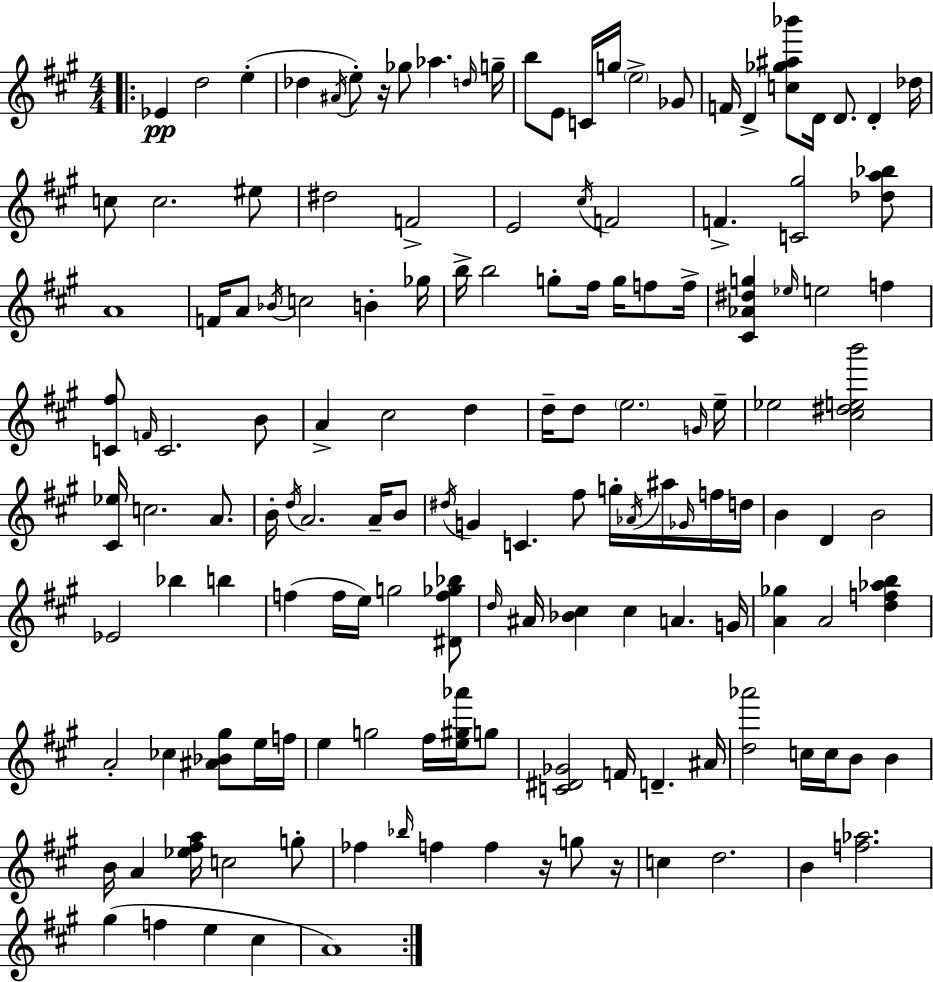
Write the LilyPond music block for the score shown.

{
  \clef treble
  \numericTimeSignature
  \time 4/4
  \key a \major
  \repeat volta 2 { \bar ".|:" ees'4\pp d''2 e''4-.( | des''4 \acciaccatura { ais'16 } e''8-.) r16 ges''8 aes''4. \grace { d''16 } g''16-- | b''8 e'8 c'16 g''16 \parenthesize e''2-> ges'8 | f'16 d'4-> <c'' ges'' ais'' bes'''>8 d'16 d'8. d'4-. des''16 | \break c''8 c''2. eis''8 | dis''2 f'2-> | e'2 \acciaccatura { cis''16 } f'2 | f'4.-> <c' gis''>2 <des'' a'' bes''>8 | \break a'1 | f'16 a'8 \acciaccatura { bes'16 } c''2 b'4-. ges''16 | b''16-> b''2 g''8-. fis''16 g''16 f''8 f''16-> | <cis' aes' dis'' g''>4 \grace { ees''16 } e''2 f''4 | \break <c' fis''>8 \grace { f'16 } c'2. b'8 | a'4-> cis''2 d''4 | d''16-- d''8 \parenthesize e''2. \grace { g'16 } e''16-- | ees''2 <cis'' dis'' e'' b'''>2 | \break <cis' ees''>16 c''2. a'8. | b'16-. \acciaccatura { d''16 } a'2. a'16-- b'8 | \acciaccatura { dis''16 } g'4 c'4. fis''8 g''16-. \acciaccatura { aes'16 } ais''16 \grace { ges'16 } f''16 d''16 | b'4 d'4 b'2 | \break ees'2 bes''4 b''4 | f''4( f''16 e''16) g''2 <dis' f'' ges'' bes''>8 | \grace { d''16 } ais'16 <bes' cis''>4 cis''4 a'4. g'16 | <a' ges''>4 a'2 <d'' f'' aes'' b''>4 | \break a'2-. ces''4 <ais' bes' gis''>8 e''16 f''16 | e''4 g''2 fis''16 <e'' gis'' aes'''>16 g''8 | <c' dis' ges'>2 f'16 d'4.-- ais'16 | <d'' aes'''>2 c''16 c''16 b'8 b'4 | \break b'16 a'4 <ees'' fis'' a''>16 c''2 g''8-. | fes''4 \grace { bes''16 } f''4 f''4 r16 g''8 r16 | c''4 d''2. | b'4 <f'' aes''>2. | \break gis''4( f''4 e''4 cis''4 | a'1) | }
}